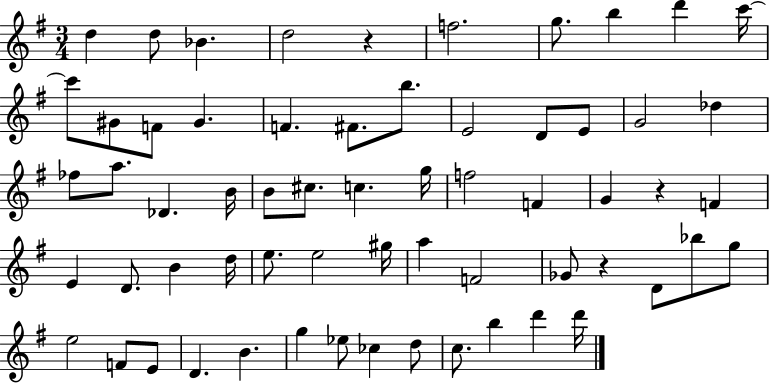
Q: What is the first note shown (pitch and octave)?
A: D5